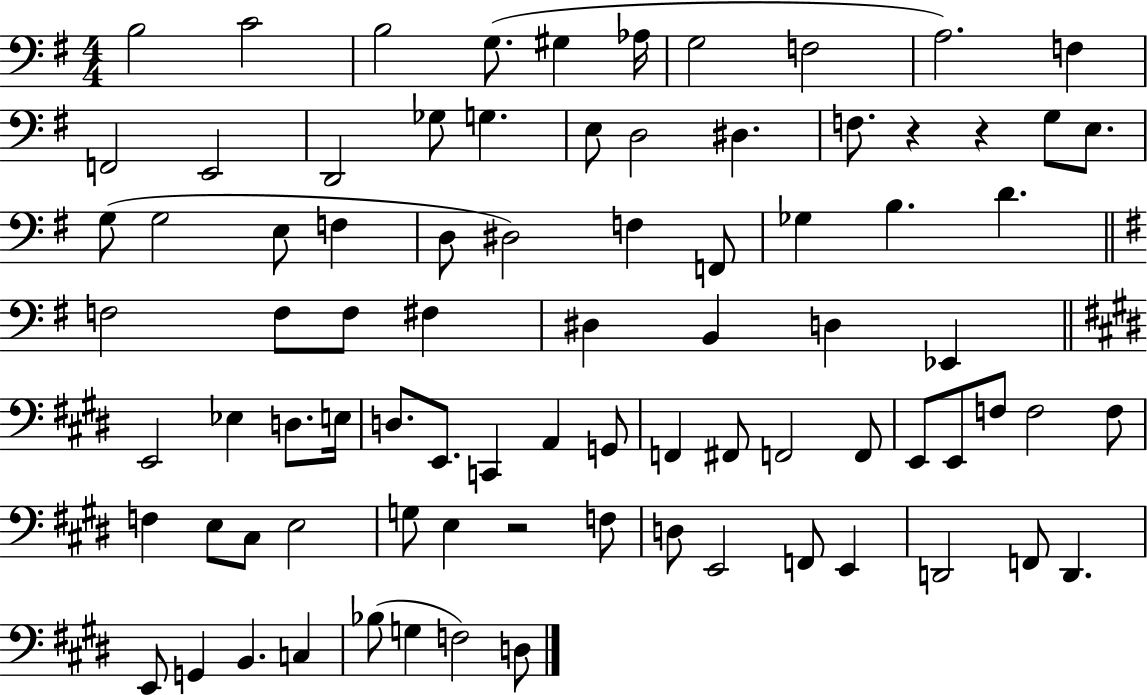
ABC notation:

X:1
T:
M:4/4
L:1/8
K:G clef=bass
B,4 C4 | B,4 (G,3/2 ^G,2 _A,/2 | G,4 =F,4 | A,6) =F,2 |
=F,,4 E,,4 | D,,4 _G, =G,3 | E, D,4 ^D,3 | =F,3/2 z2 z2 G, E,3/2 |
(G, G,4 E, =F,2 | D, ^D,4) =F,2 =F,, | _G,2 B,3 D3 ||
K:G clef=bass
=F,4 =F, =F, ^F,2 | ^D,2 B,,2 =D,2 _E,,2 ||
K:E clef=bass
E,,4 _E,2 =D,3/2 =E,/2 | =D,3/2 E,,3/2 =C,,2 A,,2 =G,, | =F,,2 ^F,, =F,,4 =F,, | E,, E,, =F, =F,4 =F, |
=F,2 E, C, E,4 | =G, E,2 z4 =F, | =D, E,,4 =F,, E,,2 | =D,,4 =F,, =D,,3 |
E,, =G,,2 B,,3 =C,2 | (_B, =G,2 =F,4) =D, |]